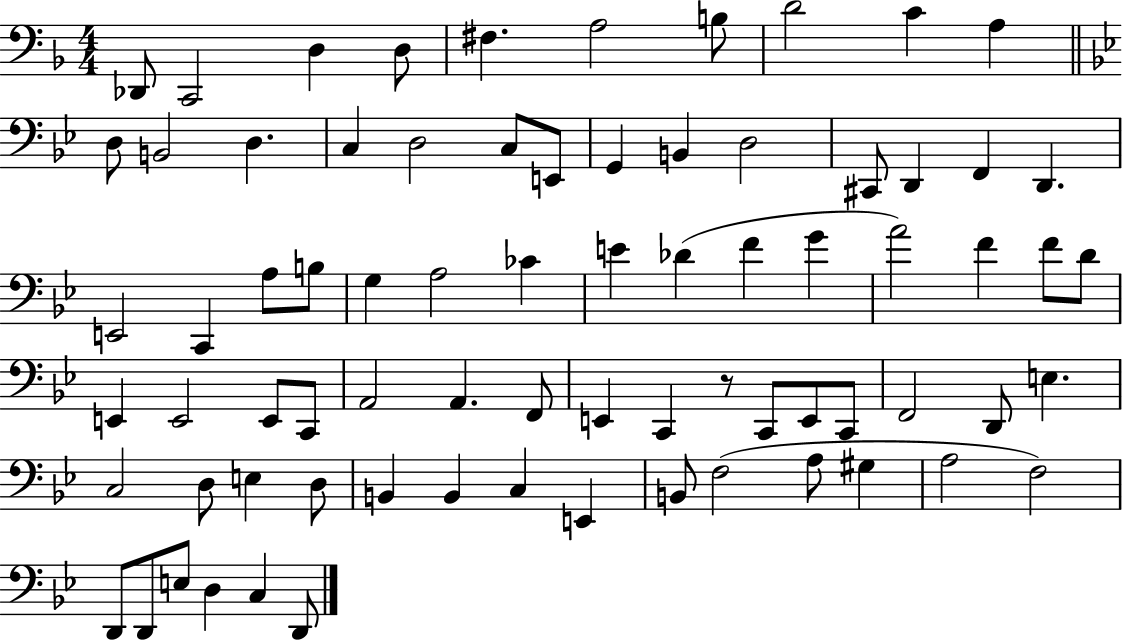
Db2/e C2/h D3/q D3/e F#3/q. A3/h B3/e D4/h C4/q A3/q D3/e B2/h D3/q. C3/q D3/h C3/e E2/e G2/q B2/q D3/h C#2/e D2/q F2/q D2/q. E2/h C2/q A3/e B3/e G3/q A3/h Cb4/q E4/q Db4/q F4/q G4/q A4/h F4/q F4/e D4/e E2/q E2/h E2/e C2/e A2/h A2/q. F2/e E2/q C2/q R/e C2/e E2/e C2/e F2/h D2/e E3/q. C3/h D3/e E3/q D3/e B2/q B2/q C3/q E2/q B2/e F3/h A3/e G#3/q A3/h F3/h D2/e D2/e E3/e D3/q C3/q D2/e